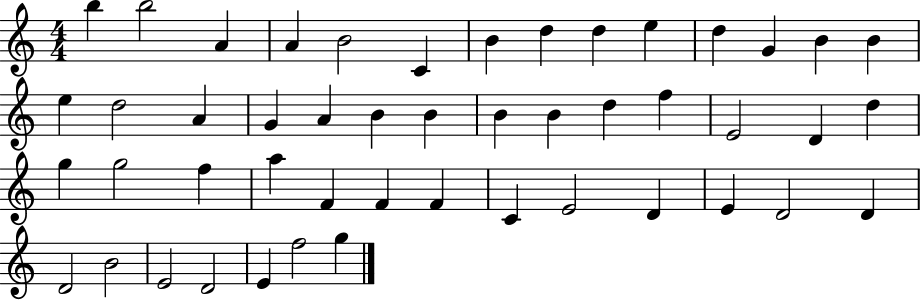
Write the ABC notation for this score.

X:1
T:
M:4/4
L:1/8
K:C
b2 b4 A2 | A2 B4 C2 | B2 d2 d2 e2 | d2 G2 B2 B2 |
e2 d4 A2 | G2 A2 B2 B2 | B2 B2 d2 f2 | E4 D2 d2 |
g2 g4 f2 | a2 F2 F2 F2 | C2 E4 D2 | E2 D4 D2 |
D4 B4 | E4 D4 | E2 f4 g2 |]